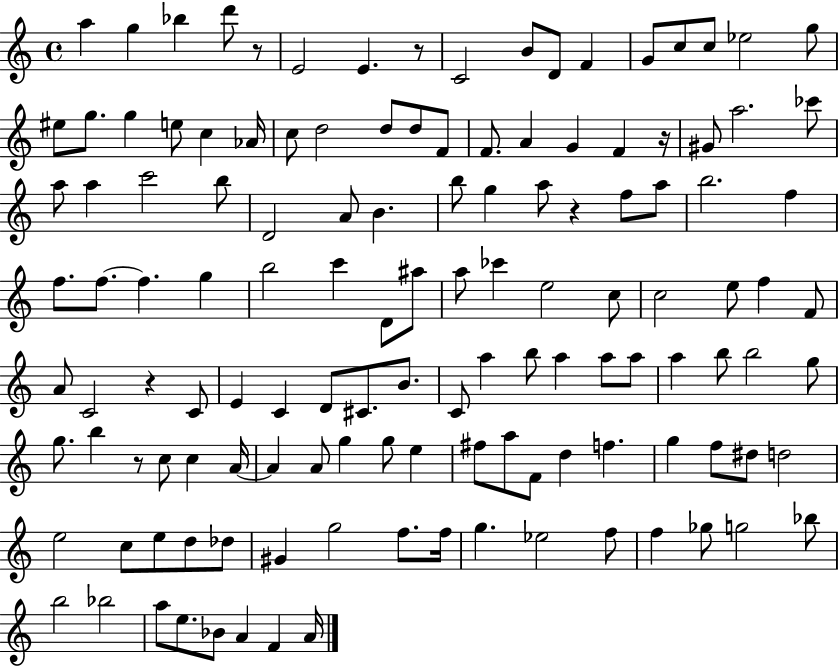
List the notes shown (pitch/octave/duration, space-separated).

A5/q G5/q Bb5/q D6/e R/e E4/h E4/q. R/e C4/h B4/e D4/e F4/q G4/e C5/e C5/e Eb5/h G5/e E#5/e G5/e. G5/q E5/e C5/q Ab4/s C5/e D5/h D5/e D5/e F4/e F4/e. A4/q G4/q F4/q R/s G#4/e A5/h. Cb6/e A5/e A5/q C6/h B5/e D4/h A4/e B4/q. B5/e G5/q A5/e R/q F5/e A5/e B5/h. F5/q F5/e. F5/e. F5/q. G5/q B5/h C6/q D4/e A#5/e A5/e Cb6/q E5/h C5/e C5/h E5/e F5/q F4/e A4/e C4/h R/q C4/e E4/q C4/q D4/e C#4/e. B4/e. C4/e A5/q B5/e A5/q A5/e A5/e A5/q B5/e B5/h G5/e G5/e. B5/q R/e C5/e C5/q A4/s A4/q A4/e G5/q G5/e E5/q F#5/e A5/e F4/e D5/q F5/q. G5/q F5/e D#5/e D5/h E5/h C5/e E5/e D5/e Db5/e G#4/q G5/h F5/e. F5/s G5/q. Eb5/h F5/e F5/q Gb5/e G5/h Bb5/e B5/h Bb5/h A5/e E5/e. Bb4/e A4/q F4/q A4/s